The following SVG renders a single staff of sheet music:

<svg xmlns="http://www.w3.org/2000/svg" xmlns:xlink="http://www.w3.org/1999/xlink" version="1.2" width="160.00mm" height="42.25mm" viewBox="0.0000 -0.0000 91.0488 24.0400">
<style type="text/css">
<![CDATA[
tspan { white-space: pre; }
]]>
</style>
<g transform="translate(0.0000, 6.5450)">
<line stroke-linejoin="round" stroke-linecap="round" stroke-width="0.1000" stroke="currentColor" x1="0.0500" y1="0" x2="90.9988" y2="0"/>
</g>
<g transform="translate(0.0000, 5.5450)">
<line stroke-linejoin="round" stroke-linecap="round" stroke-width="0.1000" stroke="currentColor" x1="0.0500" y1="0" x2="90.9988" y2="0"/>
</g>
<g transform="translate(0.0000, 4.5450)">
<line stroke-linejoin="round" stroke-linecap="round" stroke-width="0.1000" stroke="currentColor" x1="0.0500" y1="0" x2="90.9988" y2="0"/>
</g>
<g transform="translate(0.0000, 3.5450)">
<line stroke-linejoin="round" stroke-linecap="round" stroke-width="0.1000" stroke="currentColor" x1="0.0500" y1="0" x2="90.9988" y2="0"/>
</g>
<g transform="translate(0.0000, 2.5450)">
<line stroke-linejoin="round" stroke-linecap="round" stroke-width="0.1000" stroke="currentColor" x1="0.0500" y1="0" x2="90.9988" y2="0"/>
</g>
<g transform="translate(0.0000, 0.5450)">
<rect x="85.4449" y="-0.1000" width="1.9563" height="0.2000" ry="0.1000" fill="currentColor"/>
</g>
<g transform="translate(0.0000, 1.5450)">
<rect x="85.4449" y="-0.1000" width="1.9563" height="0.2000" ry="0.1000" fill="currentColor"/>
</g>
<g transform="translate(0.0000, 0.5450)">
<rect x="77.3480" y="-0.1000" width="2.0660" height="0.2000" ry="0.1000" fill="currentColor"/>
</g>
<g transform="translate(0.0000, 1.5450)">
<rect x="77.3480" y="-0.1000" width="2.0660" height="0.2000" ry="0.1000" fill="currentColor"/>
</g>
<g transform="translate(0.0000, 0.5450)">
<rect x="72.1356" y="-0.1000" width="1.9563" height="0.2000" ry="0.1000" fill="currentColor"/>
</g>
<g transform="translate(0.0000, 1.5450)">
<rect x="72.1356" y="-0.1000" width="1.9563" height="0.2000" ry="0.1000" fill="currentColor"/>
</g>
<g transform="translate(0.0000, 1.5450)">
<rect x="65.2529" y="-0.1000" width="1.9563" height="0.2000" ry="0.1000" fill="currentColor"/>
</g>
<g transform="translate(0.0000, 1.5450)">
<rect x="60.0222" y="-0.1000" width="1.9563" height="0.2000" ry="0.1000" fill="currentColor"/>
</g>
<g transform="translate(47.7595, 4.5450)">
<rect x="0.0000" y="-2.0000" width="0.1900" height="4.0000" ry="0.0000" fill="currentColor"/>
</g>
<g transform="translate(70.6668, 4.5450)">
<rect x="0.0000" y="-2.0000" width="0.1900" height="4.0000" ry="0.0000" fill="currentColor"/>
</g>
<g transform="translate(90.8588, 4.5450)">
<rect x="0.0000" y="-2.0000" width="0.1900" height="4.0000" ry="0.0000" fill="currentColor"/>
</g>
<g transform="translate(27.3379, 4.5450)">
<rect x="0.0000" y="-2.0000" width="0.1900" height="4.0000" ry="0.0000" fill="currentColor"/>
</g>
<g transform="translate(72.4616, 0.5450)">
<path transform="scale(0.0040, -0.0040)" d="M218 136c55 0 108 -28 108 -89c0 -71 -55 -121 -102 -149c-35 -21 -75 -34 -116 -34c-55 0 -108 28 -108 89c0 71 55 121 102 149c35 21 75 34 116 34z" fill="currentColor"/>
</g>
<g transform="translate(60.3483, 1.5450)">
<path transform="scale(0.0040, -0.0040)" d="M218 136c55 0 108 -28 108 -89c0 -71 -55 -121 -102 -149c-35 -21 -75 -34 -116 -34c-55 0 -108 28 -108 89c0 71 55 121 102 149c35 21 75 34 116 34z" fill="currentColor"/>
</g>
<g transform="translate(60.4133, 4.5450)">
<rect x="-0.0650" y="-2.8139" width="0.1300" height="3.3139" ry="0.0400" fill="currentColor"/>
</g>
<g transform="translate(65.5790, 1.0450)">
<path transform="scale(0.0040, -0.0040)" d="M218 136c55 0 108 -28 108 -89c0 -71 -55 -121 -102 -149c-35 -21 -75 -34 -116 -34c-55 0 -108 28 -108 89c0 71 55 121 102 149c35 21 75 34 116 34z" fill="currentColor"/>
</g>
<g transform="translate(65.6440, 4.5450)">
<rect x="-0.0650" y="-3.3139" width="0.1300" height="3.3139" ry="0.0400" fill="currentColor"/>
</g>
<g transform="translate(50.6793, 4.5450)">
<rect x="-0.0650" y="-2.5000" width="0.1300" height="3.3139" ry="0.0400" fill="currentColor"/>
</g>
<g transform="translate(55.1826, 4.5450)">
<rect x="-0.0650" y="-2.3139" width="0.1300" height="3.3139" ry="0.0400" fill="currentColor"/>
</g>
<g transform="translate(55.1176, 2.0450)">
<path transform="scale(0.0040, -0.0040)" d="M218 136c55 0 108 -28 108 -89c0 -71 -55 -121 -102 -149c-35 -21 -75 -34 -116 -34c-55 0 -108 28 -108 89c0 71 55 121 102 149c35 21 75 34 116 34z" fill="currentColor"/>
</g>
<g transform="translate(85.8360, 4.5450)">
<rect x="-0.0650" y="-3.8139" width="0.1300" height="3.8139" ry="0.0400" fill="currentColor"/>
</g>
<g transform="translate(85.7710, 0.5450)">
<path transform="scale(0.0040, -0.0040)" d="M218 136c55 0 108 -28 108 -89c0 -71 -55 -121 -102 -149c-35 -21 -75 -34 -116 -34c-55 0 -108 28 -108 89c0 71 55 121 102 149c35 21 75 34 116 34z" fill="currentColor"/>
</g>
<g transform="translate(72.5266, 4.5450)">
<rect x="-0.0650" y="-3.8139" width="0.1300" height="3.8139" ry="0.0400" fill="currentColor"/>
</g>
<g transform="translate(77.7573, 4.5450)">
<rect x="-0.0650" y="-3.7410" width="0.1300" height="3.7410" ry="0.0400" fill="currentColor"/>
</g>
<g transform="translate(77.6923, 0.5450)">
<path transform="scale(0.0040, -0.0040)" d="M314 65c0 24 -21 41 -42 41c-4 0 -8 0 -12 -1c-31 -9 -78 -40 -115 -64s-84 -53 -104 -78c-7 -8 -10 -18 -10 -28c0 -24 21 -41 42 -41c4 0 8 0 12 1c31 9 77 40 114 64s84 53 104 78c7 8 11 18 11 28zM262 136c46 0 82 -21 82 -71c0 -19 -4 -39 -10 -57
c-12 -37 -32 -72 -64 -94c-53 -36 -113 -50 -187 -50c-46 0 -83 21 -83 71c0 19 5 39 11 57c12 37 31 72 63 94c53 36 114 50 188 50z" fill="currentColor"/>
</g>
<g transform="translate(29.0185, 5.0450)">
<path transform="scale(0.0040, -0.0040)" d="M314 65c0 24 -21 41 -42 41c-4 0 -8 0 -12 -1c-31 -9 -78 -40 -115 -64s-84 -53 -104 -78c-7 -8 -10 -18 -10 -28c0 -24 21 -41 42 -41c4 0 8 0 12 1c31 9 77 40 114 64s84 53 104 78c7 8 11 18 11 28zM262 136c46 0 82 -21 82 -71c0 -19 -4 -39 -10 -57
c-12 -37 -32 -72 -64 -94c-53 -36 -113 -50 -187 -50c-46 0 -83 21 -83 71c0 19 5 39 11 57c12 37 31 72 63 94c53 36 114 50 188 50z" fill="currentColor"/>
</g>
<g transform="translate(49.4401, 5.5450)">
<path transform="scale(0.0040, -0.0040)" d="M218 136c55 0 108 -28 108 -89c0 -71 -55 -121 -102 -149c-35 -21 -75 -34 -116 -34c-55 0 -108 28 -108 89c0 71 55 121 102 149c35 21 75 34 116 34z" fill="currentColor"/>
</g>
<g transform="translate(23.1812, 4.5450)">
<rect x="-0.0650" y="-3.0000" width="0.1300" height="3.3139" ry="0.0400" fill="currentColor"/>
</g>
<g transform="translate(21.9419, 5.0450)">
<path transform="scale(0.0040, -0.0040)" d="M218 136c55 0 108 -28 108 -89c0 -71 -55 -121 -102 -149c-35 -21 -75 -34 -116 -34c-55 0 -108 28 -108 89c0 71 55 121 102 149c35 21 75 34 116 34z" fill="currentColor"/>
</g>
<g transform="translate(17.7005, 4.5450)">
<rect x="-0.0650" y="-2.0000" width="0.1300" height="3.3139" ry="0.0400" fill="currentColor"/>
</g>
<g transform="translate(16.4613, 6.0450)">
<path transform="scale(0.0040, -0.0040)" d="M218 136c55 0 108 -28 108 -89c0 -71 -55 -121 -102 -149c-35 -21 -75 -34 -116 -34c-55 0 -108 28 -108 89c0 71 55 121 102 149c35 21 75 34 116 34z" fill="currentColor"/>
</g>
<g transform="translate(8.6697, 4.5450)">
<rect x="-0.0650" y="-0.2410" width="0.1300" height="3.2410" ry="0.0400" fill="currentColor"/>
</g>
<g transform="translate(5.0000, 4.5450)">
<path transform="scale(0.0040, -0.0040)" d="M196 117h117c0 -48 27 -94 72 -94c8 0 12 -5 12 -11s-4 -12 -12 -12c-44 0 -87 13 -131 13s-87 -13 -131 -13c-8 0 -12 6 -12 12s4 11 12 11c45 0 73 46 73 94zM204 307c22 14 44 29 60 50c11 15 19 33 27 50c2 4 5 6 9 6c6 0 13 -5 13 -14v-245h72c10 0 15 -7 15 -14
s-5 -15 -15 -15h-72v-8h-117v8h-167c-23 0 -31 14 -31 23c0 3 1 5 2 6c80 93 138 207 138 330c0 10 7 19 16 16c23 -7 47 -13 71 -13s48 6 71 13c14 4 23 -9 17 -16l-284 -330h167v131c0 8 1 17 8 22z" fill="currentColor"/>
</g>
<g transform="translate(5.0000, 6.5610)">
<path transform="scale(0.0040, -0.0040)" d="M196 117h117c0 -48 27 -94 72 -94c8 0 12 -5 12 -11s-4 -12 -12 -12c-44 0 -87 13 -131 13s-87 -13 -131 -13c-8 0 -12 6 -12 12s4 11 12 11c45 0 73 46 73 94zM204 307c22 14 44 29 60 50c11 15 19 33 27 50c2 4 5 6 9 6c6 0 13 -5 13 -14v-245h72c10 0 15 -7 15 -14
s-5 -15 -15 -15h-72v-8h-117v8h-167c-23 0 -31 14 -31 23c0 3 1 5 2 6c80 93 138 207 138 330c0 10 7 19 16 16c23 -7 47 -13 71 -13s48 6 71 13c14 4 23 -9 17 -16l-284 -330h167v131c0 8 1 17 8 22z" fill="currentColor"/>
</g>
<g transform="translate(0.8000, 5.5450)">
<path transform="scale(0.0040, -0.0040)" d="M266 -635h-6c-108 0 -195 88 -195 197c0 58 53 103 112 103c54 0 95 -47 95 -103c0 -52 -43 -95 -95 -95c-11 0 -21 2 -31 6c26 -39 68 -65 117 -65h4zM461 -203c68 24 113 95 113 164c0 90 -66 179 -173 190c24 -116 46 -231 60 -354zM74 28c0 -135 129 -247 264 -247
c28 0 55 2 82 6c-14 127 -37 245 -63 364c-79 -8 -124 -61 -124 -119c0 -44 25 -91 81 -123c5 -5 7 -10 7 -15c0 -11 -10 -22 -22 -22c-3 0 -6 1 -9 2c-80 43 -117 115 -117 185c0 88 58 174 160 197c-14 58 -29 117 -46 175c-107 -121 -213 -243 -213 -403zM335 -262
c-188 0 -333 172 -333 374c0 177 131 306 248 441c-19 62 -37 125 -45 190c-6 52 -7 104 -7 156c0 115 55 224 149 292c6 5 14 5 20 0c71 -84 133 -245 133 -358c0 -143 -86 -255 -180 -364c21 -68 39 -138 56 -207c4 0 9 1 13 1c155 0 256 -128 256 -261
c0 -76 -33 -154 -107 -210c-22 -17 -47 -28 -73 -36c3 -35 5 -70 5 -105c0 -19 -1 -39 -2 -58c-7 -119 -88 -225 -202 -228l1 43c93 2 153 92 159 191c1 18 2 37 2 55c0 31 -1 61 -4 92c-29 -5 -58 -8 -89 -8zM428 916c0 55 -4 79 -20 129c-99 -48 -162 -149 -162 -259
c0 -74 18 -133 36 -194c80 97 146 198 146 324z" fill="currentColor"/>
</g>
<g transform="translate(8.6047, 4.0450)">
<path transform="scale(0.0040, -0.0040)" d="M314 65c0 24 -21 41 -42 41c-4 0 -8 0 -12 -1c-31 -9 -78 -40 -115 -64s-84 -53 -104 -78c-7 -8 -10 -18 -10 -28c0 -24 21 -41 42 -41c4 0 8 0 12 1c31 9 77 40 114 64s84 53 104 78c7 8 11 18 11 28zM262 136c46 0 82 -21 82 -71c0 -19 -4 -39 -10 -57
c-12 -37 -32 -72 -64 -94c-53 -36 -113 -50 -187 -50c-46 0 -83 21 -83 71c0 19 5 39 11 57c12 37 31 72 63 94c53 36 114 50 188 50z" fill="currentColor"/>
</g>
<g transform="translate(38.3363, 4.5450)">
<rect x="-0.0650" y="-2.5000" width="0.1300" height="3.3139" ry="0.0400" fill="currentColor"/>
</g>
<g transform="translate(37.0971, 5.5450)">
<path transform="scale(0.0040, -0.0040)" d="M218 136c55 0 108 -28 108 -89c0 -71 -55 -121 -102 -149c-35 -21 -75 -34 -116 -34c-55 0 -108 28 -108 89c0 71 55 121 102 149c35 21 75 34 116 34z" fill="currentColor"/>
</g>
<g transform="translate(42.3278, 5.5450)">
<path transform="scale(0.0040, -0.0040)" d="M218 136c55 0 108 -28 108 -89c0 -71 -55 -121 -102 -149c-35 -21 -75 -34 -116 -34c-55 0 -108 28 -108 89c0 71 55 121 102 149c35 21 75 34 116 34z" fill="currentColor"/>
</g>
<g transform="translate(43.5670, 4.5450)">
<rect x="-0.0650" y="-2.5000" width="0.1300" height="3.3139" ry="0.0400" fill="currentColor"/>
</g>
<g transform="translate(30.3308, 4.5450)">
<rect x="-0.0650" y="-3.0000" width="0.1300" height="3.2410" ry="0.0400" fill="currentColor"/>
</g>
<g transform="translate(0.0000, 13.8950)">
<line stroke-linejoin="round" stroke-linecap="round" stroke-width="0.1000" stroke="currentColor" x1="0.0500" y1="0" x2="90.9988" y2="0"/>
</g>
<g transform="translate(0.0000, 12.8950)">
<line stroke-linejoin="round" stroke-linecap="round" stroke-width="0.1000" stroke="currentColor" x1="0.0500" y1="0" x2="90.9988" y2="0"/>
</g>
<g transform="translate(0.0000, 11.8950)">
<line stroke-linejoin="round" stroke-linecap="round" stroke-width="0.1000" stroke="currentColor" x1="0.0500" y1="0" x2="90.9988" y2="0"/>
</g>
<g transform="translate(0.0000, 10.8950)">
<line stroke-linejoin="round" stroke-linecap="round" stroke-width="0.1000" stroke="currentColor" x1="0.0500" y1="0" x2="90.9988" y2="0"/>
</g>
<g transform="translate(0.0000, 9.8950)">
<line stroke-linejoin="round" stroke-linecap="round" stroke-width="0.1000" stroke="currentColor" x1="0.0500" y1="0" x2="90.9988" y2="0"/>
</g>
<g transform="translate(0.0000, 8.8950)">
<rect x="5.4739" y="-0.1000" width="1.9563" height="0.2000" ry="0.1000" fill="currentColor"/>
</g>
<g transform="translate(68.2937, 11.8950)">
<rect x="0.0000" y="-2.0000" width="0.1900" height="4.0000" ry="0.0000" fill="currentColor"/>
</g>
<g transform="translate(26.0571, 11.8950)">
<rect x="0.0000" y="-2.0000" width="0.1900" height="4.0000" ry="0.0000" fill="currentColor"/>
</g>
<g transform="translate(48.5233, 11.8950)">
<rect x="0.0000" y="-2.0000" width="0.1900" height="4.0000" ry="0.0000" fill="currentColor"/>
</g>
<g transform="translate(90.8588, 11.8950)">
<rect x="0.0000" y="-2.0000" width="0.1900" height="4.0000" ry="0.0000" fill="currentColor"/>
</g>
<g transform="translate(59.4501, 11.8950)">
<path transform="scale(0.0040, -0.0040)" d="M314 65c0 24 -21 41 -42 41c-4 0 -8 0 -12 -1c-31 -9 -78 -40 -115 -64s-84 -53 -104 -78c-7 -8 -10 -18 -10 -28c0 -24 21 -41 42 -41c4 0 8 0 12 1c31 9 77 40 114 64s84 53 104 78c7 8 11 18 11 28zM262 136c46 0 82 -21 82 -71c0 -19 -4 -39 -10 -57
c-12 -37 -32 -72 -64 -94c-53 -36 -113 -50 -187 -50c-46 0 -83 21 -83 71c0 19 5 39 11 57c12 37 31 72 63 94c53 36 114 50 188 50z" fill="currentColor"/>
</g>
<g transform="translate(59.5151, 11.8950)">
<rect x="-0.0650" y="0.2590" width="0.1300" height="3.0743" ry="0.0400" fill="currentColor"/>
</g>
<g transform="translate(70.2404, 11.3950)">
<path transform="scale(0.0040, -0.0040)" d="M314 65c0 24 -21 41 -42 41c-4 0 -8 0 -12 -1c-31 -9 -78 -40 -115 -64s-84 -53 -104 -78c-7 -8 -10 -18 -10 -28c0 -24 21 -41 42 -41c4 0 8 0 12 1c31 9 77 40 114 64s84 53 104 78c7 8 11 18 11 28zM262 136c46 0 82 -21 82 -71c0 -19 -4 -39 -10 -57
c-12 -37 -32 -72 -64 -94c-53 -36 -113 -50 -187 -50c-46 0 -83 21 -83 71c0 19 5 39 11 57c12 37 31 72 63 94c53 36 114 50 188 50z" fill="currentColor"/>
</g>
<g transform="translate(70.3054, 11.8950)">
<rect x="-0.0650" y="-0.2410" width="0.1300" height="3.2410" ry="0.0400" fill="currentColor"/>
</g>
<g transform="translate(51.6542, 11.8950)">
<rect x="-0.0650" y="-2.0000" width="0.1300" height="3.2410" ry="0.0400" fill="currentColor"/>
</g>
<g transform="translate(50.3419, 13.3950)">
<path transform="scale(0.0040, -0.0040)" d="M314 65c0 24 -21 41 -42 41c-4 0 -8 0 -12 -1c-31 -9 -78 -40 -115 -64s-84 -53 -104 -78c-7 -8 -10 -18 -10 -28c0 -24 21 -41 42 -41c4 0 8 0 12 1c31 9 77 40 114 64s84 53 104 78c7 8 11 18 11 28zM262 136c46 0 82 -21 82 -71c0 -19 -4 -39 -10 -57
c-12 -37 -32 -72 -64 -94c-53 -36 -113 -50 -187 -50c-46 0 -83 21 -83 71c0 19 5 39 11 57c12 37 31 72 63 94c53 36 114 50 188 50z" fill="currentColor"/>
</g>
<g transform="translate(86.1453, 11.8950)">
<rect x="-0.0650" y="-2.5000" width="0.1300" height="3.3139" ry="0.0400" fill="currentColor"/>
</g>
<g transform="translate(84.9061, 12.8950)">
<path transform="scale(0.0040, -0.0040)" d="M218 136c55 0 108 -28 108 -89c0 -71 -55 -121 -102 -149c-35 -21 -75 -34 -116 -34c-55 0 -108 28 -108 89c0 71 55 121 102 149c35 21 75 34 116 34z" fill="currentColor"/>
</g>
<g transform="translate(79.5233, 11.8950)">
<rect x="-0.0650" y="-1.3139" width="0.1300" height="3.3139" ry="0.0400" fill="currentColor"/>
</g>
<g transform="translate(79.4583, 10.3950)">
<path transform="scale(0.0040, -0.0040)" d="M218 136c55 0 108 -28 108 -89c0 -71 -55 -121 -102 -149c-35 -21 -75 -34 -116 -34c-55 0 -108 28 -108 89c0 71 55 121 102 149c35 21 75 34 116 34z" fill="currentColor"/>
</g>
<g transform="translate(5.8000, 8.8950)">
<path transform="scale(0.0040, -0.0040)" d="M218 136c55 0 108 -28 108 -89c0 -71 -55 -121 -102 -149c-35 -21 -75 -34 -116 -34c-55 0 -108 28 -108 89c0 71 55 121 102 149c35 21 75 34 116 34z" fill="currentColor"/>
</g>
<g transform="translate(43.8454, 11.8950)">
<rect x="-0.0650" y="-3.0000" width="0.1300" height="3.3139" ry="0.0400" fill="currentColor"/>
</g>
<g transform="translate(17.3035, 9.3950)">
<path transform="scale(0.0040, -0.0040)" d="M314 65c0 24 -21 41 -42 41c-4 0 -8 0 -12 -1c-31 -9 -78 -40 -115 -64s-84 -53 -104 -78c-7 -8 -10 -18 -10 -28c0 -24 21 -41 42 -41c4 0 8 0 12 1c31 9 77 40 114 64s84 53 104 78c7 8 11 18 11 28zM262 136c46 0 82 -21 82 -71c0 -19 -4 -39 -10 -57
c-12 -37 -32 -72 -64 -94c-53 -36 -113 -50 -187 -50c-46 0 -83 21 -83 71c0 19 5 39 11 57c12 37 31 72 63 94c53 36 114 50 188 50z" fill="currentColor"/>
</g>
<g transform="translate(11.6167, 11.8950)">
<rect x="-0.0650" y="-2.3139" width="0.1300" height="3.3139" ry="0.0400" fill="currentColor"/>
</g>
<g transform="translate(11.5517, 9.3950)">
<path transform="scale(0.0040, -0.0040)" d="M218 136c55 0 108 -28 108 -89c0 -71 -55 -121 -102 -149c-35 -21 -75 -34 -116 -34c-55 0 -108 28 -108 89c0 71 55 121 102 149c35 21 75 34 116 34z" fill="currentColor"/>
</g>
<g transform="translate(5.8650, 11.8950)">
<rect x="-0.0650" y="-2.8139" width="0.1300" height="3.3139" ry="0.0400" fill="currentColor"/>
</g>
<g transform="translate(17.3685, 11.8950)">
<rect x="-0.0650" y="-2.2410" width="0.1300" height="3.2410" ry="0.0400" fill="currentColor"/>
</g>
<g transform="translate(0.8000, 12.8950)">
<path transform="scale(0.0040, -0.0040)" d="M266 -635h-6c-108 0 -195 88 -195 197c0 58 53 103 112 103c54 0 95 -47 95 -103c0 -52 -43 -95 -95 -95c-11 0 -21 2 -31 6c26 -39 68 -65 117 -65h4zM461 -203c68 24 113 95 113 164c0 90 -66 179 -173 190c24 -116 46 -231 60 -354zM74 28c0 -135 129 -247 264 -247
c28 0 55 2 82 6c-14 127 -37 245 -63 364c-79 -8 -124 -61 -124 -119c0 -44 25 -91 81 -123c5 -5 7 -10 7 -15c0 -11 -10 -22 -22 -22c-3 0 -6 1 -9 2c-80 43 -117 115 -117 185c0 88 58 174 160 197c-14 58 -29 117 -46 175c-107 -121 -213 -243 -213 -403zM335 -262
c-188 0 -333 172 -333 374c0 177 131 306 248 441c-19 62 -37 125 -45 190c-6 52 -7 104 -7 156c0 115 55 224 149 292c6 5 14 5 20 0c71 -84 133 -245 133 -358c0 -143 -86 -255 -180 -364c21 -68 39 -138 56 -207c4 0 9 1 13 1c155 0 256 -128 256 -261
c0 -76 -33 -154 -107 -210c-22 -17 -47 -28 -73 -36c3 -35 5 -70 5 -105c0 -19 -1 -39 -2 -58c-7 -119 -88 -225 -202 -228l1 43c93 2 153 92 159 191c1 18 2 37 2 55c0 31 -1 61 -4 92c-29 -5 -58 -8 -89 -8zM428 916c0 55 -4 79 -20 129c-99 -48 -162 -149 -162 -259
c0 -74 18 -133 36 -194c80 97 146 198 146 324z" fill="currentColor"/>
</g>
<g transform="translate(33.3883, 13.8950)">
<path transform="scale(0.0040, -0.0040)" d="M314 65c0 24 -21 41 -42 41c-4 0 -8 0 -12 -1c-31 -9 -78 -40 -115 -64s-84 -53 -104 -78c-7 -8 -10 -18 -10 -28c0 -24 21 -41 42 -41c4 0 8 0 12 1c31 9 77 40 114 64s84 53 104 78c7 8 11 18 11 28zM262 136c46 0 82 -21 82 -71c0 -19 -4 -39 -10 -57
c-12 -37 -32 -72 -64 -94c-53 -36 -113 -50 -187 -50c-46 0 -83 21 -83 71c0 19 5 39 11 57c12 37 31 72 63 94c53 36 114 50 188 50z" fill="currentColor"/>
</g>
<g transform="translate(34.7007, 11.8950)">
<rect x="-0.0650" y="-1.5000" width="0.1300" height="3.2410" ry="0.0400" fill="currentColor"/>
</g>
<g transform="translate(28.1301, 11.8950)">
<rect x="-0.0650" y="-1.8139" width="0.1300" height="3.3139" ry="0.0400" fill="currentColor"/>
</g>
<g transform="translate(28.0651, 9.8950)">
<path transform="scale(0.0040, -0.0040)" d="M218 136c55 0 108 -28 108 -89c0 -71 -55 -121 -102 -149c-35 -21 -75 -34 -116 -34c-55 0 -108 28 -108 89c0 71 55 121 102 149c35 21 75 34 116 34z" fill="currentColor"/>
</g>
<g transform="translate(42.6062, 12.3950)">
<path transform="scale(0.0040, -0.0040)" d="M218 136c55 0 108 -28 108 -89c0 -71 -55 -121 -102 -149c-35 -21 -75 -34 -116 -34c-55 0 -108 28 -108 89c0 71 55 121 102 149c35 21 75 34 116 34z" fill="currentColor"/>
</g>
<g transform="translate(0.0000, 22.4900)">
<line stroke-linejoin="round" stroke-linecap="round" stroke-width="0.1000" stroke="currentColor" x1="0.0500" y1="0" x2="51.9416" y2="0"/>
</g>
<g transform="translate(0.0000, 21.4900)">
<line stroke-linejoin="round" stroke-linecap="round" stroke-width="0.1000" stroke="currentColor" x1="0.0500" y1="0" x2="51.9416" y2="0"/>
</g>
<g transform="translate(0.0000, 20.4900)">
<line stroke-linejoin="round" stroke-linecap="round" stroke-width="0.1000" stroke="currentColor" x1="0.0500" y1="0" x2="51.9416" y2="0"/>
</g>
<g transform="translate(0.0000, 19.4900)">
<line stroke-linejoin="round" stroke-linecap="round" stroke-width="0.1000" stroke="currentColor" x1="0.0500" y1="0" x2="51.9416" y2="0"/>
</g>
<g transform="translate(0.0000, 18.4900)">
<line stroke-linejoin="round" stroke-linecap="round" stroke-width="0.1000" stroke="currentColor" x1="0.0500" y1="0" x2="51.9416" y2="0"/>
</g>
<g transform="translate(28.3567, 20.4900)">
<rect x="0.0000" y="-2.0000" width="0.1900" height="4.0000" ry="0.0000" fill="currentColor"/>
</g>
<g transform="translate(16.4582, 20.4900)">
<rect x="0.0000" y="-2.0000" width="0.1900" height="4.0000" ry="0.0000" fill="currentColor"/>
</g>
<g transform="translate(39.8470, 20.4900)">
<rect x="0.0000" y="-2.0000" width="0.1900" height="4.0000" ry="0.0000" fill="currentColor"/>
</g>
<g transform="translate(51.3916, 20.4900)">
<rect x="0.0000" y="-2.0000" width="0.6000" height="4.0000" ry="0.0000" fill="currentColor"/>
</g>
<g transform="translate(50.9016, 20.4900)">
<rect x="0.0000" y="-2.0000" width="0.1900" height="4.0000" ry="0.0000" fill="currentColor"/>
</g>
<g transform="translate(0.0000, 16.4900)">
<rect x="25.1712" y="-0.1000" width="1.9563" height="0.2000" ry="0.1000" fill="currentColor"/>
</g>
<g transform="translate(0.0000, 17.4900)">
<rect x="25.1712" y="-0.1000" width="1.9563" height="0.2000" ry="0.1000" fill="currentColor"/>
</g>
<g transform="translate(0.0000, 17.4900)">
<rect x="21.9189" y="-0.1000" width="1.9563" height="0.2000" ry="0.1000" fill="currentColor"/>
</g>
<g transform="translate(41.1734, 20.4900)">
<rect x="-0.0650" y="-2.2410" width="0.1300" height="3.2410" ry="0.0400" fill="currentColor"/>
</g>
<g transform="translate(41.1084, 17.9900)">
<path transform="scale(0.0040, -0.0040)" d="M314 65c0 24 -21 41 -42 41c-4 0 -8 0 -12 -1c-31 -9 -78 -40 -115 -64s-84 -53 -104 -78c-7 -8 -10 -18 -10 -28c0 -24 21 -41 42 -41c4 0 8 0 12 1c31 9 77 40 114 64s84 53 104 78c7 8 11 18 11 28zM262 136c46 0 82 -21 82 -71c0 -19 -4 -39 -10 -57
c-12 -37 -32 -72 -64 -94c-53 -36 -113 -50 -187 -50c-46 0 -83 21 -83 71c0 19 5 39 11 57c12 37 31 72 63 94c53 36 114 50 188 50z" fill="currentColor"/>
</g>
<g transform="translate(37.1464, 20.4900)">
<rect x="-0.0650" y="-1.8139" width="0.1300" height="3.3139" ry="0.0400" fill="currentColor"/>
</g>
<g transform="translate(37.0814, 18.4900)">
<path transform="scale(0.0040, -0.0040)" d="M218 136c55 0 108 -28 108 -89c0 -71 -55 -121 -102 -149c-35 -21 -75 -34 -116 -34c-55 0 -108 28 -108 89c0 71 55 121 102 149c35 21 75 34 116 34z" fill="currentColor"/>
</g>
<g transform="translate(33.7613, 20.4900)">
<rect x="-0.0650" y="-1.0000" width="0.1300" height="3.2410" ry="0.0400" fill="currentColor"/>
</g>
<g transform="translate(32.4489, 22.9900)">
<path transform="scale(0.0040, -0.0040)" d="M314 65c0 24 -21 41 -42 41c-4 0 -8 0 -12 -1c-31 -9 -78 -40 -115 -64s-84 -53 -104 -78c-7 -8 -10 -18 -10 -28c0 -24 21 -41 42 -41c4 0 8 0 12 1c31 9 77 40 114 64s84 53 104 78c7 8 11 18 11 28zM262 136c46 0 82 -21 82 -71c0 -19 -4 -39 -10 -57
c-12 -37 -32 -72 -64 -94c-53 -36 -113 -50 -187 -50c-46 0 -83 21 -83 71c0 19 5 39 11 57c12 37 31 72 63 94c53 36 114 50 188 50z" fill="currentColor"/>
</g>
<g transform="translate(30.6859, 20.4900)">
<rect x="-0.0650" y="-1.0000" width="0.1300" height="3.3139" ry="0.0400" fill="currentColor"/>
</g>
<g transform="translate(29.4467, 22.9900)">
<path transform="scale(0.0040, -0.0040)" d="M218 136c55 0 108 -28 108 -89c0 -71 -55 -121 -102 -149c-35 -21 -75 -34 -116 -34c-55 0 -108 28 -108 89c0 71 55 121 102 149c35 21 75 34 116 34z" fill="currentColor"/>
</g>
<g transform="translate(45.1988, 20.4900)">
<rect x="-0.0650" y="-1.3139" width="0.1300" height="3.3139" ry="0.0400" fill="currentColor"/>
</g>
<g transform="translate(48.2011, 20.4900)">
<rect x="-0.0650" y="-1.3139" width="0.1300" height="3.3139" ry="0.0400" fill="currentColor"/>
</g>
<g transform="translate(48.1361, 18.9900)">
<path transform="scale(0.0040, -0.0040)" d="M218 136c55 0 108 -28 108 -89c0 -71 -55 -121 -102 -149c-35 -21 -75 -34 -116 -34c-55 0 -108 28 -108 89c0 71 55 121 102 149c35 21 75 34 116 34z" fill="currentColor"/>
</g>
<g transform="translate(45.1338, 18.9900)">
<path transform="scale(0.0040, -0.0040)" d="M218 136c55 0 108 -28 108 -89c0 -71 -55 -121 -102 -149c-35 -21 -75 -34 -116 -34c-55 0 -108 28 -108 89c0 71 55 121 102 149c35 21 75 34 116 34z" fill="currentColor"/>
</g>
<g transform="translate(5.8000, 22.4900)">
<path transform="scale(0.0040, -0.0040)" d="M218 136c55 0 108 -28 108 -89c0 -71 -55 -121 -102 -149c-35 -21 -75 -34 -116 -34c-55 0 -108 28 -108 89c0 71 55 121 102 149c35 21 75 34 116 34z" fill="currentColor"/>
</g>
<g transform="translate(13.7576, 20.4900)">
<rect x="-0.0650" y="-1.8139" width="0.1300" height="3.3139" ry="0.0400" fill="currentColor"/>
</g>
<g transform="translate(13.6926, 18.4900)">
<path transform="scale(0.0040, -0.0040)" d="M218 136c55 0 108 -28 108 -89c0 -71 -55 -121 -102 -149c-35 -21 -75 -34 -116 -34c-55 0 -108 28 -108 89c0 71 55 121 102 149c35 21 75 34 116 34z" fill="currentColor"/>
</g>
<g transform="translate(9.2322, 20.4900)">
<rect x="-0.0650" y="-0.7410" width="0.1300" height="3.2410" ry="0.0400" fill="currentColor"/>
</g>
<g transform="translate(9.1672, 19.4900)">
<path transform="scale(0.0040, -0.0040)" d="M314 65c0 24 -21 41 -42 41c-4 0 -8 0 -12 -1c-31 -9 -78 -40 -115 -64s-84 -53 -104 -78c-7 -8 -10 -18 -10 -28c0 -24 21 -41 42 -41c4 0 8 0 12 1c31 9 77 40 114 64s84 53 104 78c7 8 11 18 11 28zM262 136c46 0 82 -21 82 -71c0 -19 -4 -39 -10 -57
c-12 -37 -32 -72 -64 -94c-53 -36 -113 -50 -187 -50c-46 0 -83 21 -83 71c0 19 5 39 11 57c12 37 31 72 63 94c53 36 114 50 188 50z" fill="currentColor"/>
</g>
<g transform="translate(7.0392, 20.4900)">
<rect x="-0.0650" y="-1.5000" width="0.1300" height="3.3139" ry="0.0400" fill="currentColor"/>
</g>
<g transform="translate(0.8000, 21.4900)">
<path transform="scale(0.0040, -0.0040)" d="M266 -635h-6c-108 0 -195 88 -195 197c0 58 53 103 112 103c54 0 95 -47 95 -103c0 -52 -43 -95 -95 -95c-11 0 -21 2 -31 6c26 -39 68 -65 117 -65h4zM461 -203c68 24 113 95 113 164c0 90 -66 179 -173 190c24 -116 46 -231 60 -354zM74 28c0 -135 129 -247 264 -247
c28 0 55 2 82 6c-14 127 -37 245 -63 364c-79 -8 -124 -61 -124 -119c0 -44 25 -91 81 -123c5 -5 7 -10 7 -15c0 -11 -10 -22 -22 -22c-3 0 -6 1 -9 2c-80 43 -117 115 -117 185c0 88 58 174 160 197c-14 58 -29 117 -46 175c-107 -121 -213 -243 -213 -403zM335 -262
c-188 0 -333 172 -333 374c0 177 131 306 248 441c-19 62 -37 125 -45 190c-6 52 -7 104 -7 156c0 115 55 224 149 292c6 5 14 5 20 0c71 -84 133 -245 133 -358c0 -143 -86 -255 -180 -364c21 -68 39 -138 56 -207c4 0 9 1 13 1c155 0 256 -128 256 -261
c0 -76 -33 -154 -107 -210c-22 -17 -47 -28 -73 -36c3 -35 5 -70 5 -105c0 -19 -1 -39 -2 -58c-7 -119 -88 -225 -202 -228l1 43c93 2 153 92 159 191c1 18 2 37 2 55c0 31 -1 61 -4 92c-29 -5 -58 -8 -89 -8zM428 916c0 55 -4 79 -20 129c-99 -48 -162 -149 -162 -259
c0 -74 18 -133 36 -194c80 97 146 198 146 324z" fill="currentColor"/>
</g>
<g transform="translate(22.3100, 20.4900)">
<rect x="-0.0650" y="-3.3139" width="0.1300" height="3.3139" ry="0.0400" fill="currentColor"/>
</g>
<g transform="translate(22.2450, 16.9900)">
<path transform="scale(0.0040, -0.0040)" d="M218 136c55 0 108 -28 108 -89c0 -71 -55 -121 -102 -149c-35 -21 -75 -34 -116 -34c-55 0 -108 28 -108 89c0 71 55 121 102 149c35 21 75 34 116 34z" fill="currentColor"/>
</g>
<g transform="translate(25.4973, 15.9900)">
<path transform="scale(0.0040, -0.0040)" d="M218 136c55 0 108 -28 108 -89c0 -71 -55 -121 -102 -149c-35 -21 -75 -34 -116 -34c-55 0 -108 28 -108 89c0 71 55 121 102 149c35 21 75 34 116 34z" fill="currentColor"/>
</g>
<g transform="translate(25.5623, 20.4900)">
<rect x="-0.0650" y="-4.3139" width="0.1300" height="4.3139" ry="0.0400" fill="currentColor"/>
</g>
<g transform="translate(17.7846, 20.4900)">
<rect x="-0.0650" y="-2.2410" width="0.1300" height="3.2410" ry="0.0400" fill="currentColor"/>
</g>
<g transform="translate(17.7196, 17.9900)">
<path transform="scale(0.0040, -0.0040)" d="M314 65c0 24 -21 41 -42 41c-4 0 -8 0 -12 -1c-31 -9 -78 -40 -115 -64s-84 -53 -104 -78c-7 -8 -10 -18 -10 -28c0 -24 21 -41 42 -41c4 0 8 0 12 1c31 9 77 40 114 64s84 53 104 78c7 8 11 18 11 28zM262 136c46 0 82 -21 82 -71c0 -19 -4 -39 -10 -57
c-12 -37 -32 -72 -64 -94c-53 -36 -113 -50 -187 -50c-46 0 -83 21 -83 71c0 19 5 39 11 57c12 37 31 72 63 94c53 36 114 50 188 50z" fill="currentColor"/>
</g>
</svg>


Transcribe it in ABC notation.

X:1
T:
M:4/4
L:1/8
K:C
c4 F2 A2 | A4 G2 G2 | G2 g2 a2 b2 | c'2 c'4 c'2 |
a2 g2 g4 | f2 E4 A2 | F4 B4 | c4 e2 G2 |
E2 d4 f2 | g4 b2 d'2 | D2 D4 f2 | g4 e2 e2 |]